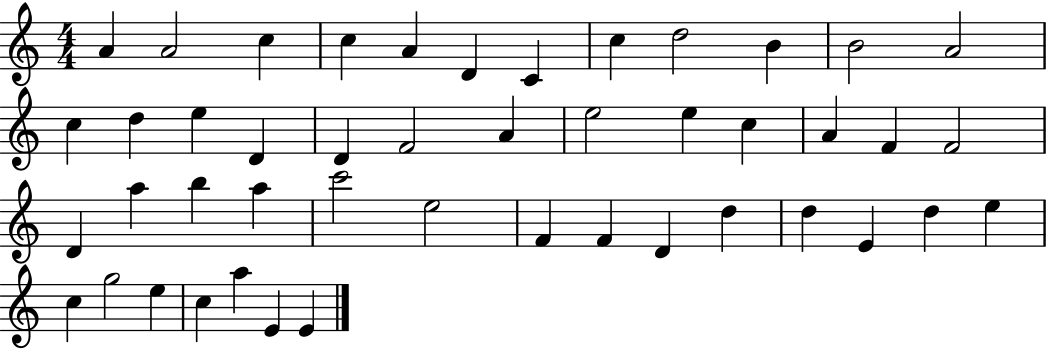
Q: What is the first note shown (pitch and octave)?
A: A4